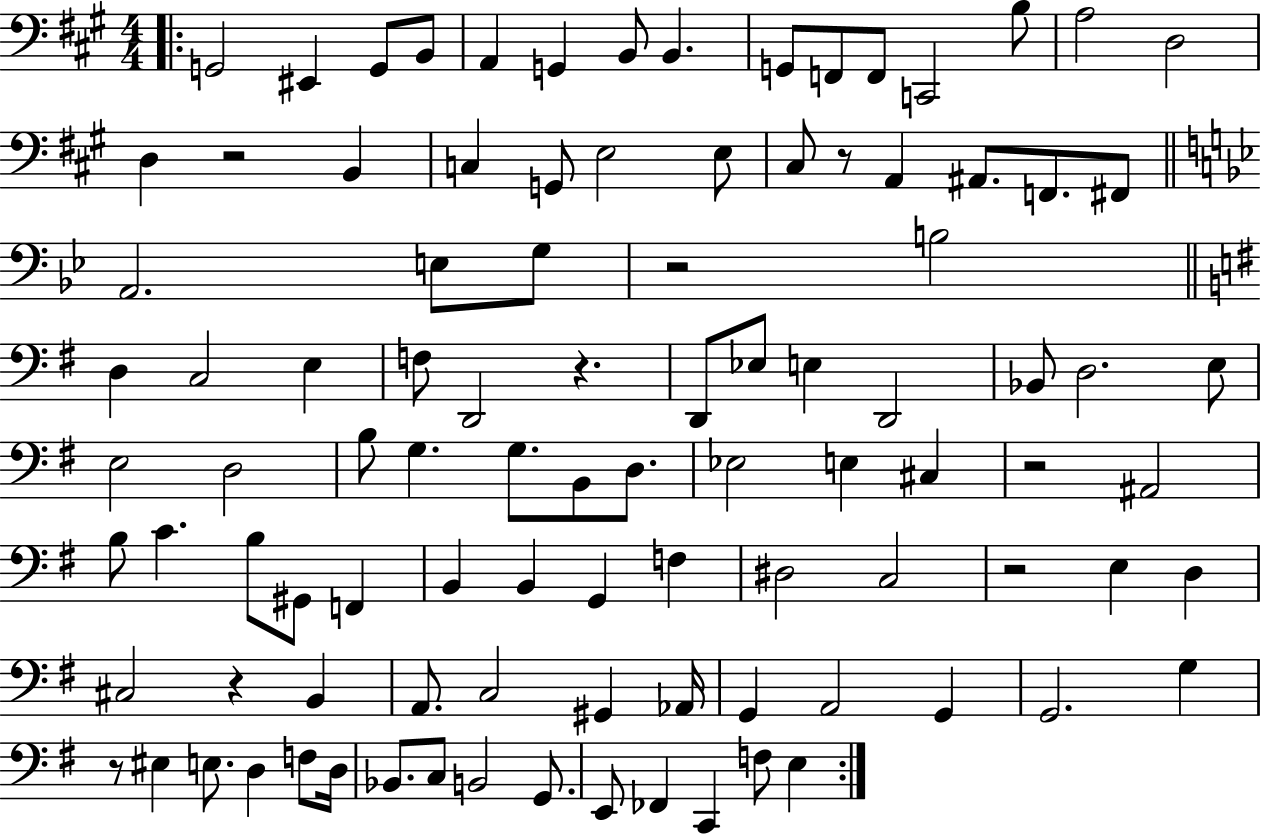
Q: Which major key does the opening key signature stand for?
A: A major